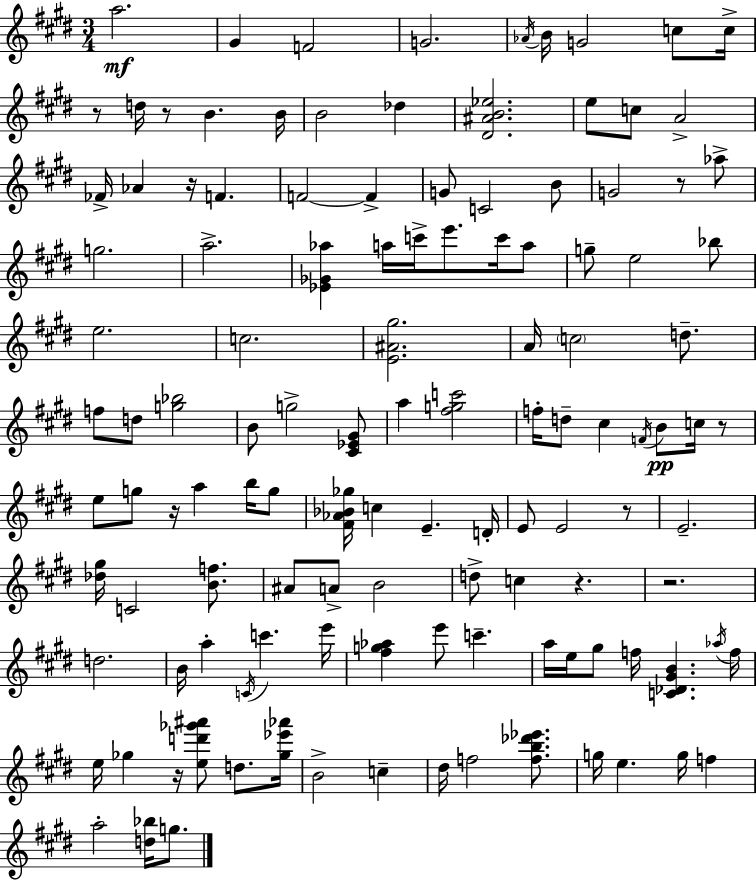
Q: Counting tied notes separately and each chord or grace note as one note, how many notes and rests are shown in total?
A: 122